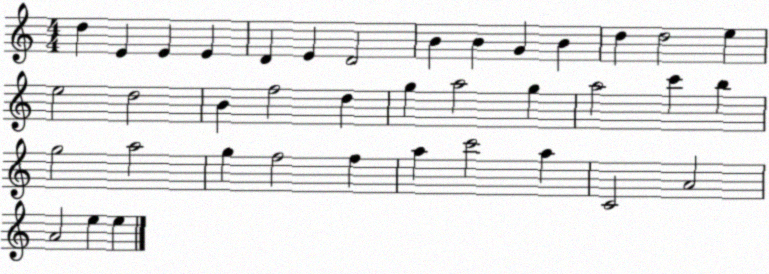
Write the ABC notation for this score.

X:1
T:
M:4/4
L:1/8
K:C
d2 E2 E2 E2 | D2 E2 D4 | B2 B2 G2 B2 | d2 d4 e2 |
e4 d4 | B2 f4 d2 | g2 a4 g2 | a4 c'2 b2 |
g4 a4 | g2 f4 f2 | a2 c'4 a2 | C4 A4 |
A4 e2 e2 |]